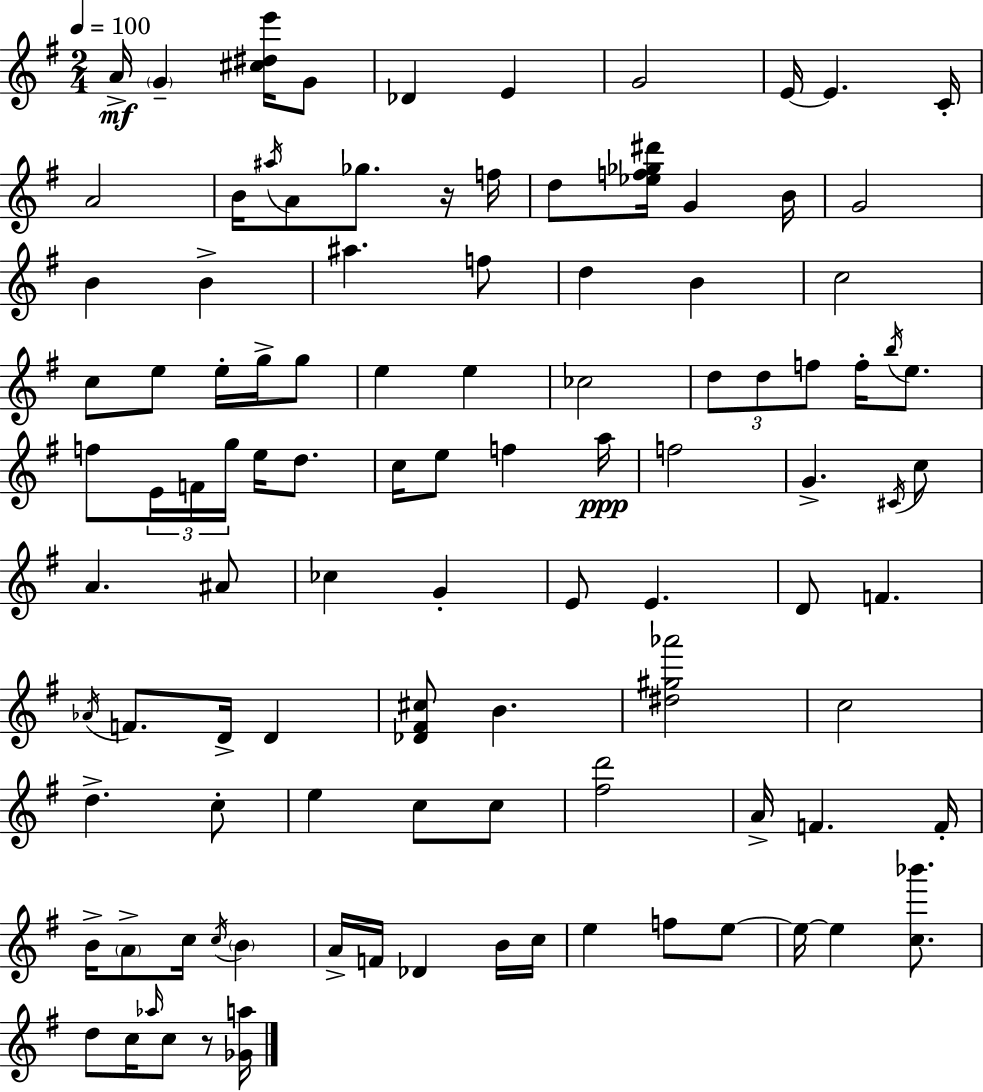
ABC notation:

X:1
T:
M:2/4
L:1/8
Q:1/4=100
K:G
!mf!!accent!A/2 !tenuto!G2 [^c^de']/2 G | _D2 E2 | G4 | E/2- E3 .C/2 |
A4 | B/2 {/^a/2} =A _g3/2 z/2 =f/2 | d [_e=f_g^d']/2 =G2 B/2 | G4 |
B2 !accent!B2 | ^a3 =f | d2 B2 | c4 |
c e .e/2 !accent!g/2 g | e2 e2 | _c4 | (3d d =f .=f/2 {/b/2} e3/2 |
=f (3E/2 =F/2 g/2 e/2 d3/2 | c/2 e =f2 !ppp!a/2 | =f4 | !accent!G3 {/^C/2} =c |
A3 ^A | _c2 .G2 | E E3 | D =F3 |
{/_A/2} =F3/2 !accent!D/2 D2 | [_DF^c] B3 | [^d^g_a']4 | c4 |
!accent!d3 .c | e2 c c | [fd']4 | !accent!A/2 =F3 .=F/2 |
!accent!B/2 !accent!A c/2 {/c/2} B2 | !accent!A/2 =F/2 _D2 B/2 c/2 | e2 =f e- | e/2- e2 [c_b']3/2 |
d c/2 {_a/2} c z [_G=a]/2 |]